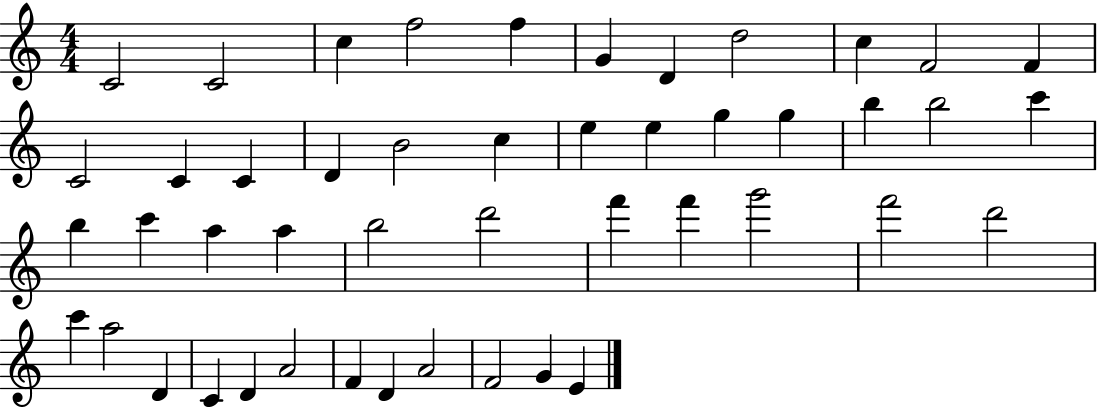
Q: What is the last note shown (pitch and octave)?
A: E4